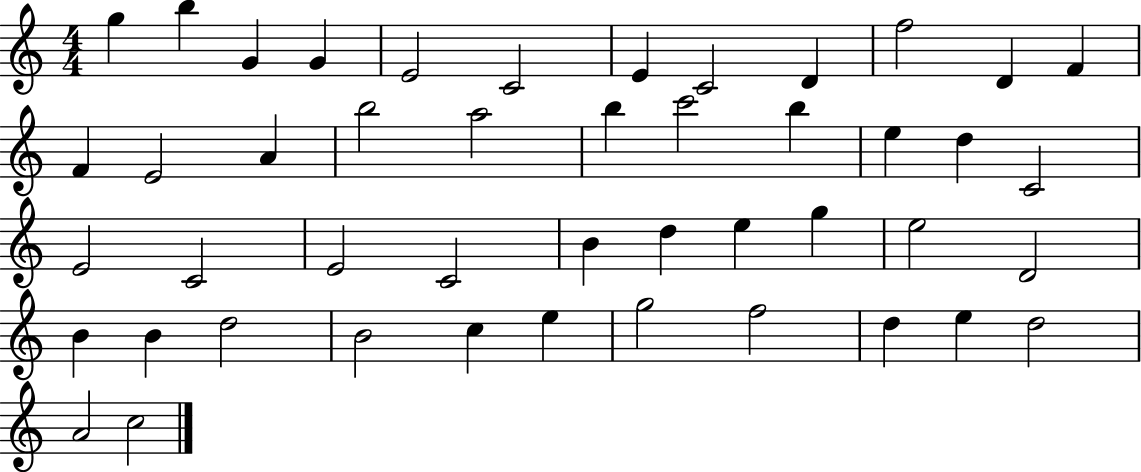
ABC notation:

X:1
T:
M:4/4
L:1/8
K:C
g2 b2 G2 G2 | E4 C4 | E2 C4 D2 | f4 D2 F2 |
F2 E4 A2 | b4 a4 | b2 c'4 b2 | e2 d2 C4 |
E4 C4 | E4 C4 | B2 d2 e2 g2 | e4 D4 |
B2 B2 d4 | B4 c2 e2 | g4 f4 | d2 e2 d4 |
A4 c4 |]